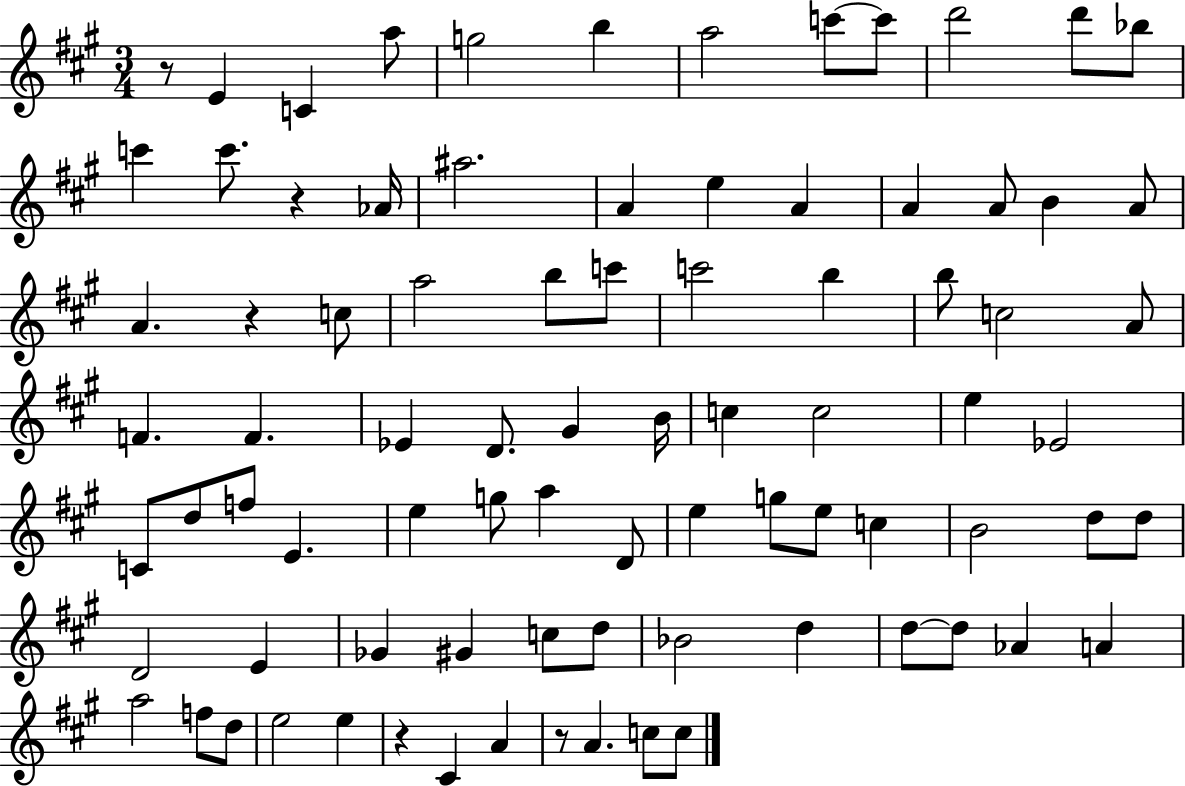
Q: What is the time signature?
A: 3/4